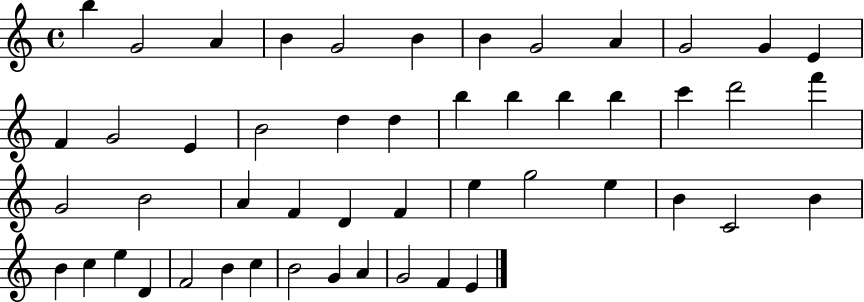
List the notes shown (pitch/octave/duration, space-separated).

B5/q G4/h A4/q B4/q G4/h B4/q B4/q G4/h A4/q G4/h G4/q E4/q F4/q G4/h E4/q B4/h D5/q D5/q B5/q B5/q B5/q B5/q C6/q D6/h F6/q G4/h B4/h A4/q F4/q D4/q F4/q E5/q G5/h E5/q B4/q C4/h B4/q B4/q C5/q E5/q D4/q F4/h B4/q C5/q B4/h G4/q A4/q G4/h F4/q E4/q